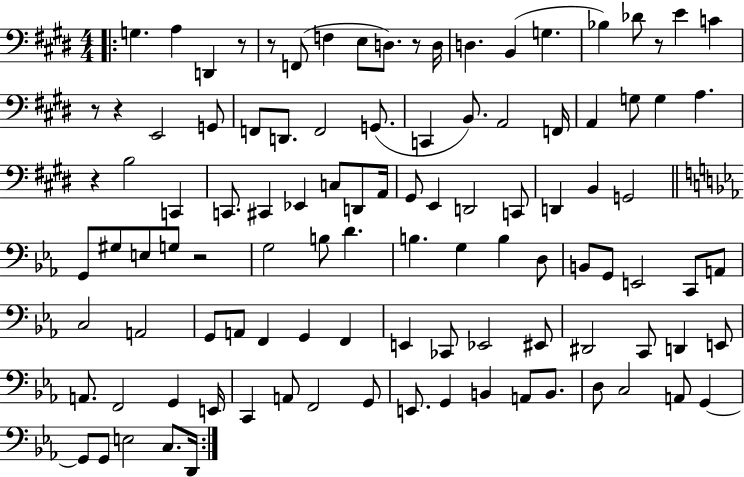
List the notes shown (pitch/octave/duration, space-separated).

G3/q. A3/q D2/q R/e R/e F2/e F3/q E3/e D3/e. R/e D3/s D3/q. B2/q G3/q. Bb3/q Db4/e R/e E4/q C4/q R/e R/q E2/h G2/e F2/e D2/e. F2/h G2/e. C2/q B2/e. A2/h F2/s A2/q G3/e G3/q A3/q. R/q B3/h C2/q C2/e. C#2/q Eb2/q C3/e D2/e A2/s G#2/e E2/q D2/h C2/e D2/q B2/q G2/h G2/e G#3/e E3/e G3/e R/h G3/h B3/e D4/q. B3/q. G3/q B3/q D3/e B2/e G2/e E2/h C2/e A2/e C3/h A2/h G2/e A2/e F2/q G2/q F2/q E2/q Cb2/e Eb2/h E#2/e D#2/h C2/e D2/q E2/e A2/e. F2/h G2/q E2/s C2/q A2/e F2/h G2/e E2/e. G2/q B2/q A2/e B2/e. D3/e C3/h A2/e G2/q G2/e G2/e E3/h C3/e. D2/s